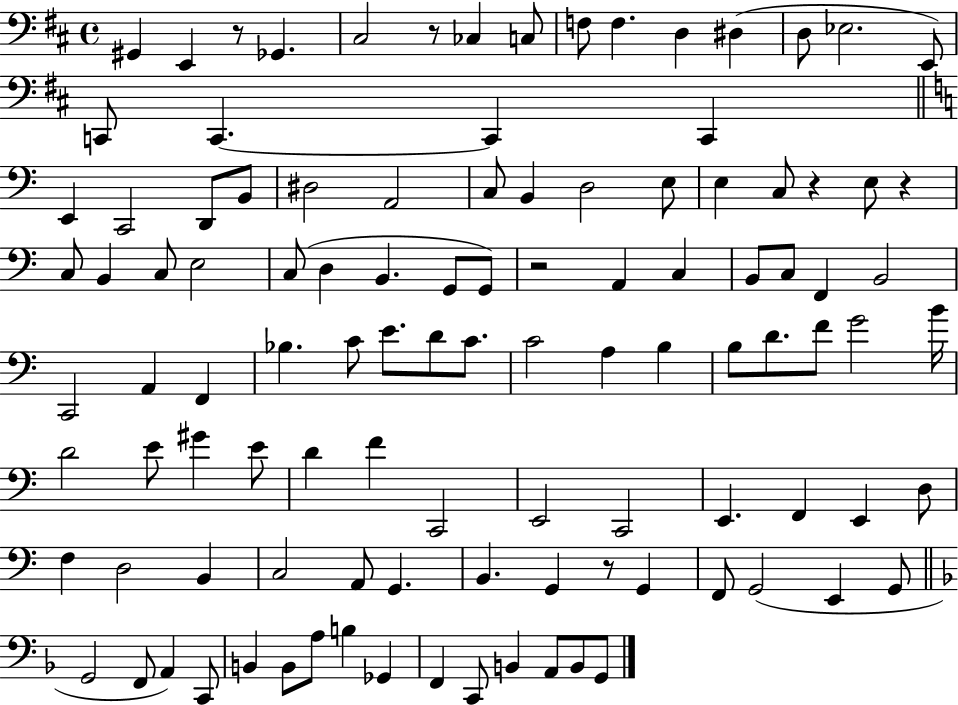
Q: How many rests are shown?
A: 6